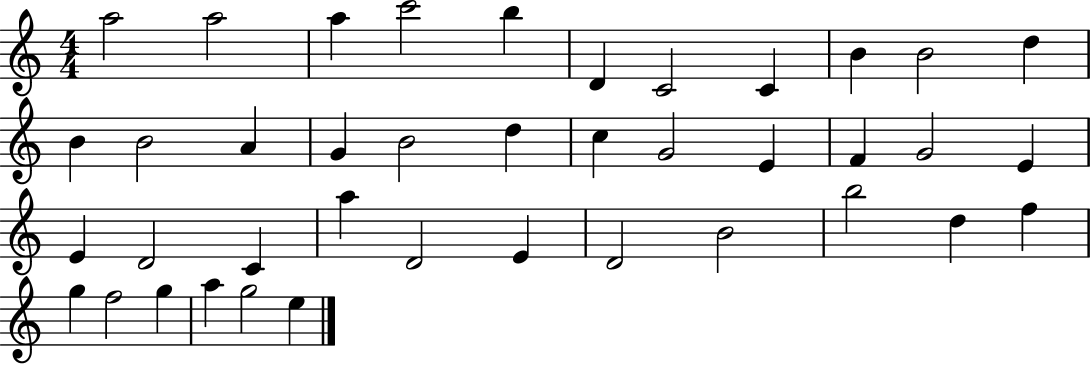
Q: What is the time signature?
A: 4/4